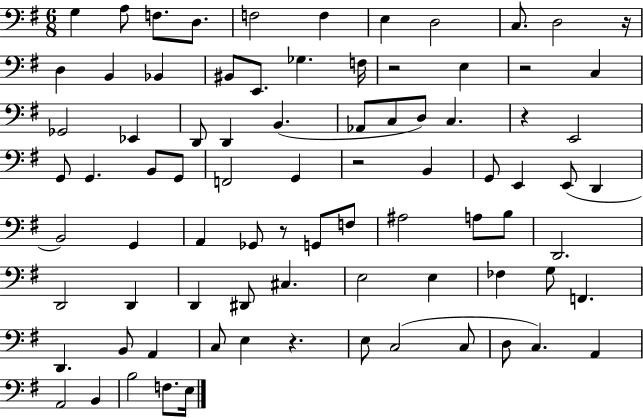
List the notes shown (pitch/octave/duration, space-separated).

G3/q A3/e F3/e. D3/e. F3/h F3/q E3/q D3/h C3/e. D3/h R/s D3/q B2/q Bb2/q B#2/e E2/e. Gb3/q. F3/s R/h E3/q R/h C3/q Gb2/h Eb2/q D2/e D2/q B2/q. Ab2/e C3/e D3/e C3/q. R/q E2/h G2/e G2/q. B2/e G2/e F2/h G2/q R/h B2/q G2/e E2/q E2/e D2/q B2/h G2/q A2/q Gb2/e R/e G2/e F3/e A#3/h A3/e B3/e D2/h. D2/h D2/q D2/q D#2/e C#3/q. E3/h E3/q Fb3/q G3/e F2/q. D2/q. B2/e A2/q C3/e E3/q R/q. E3/e C3/h C3/e D3/e C3/q. A2/q A2/h B2/q B3/h F3/e. E3/s